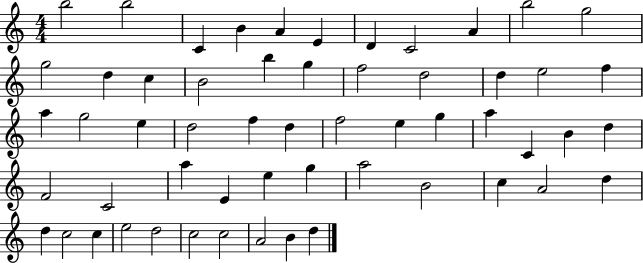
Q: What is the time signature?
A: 4/4